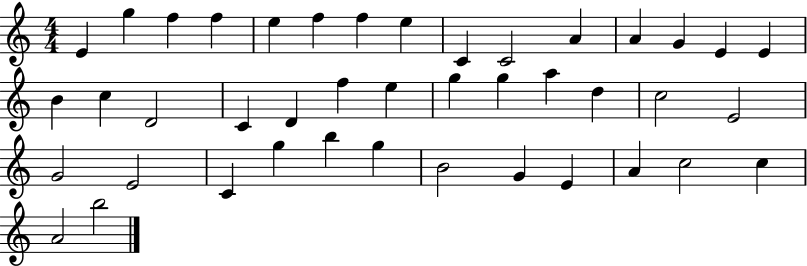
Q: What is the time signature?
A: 4/4